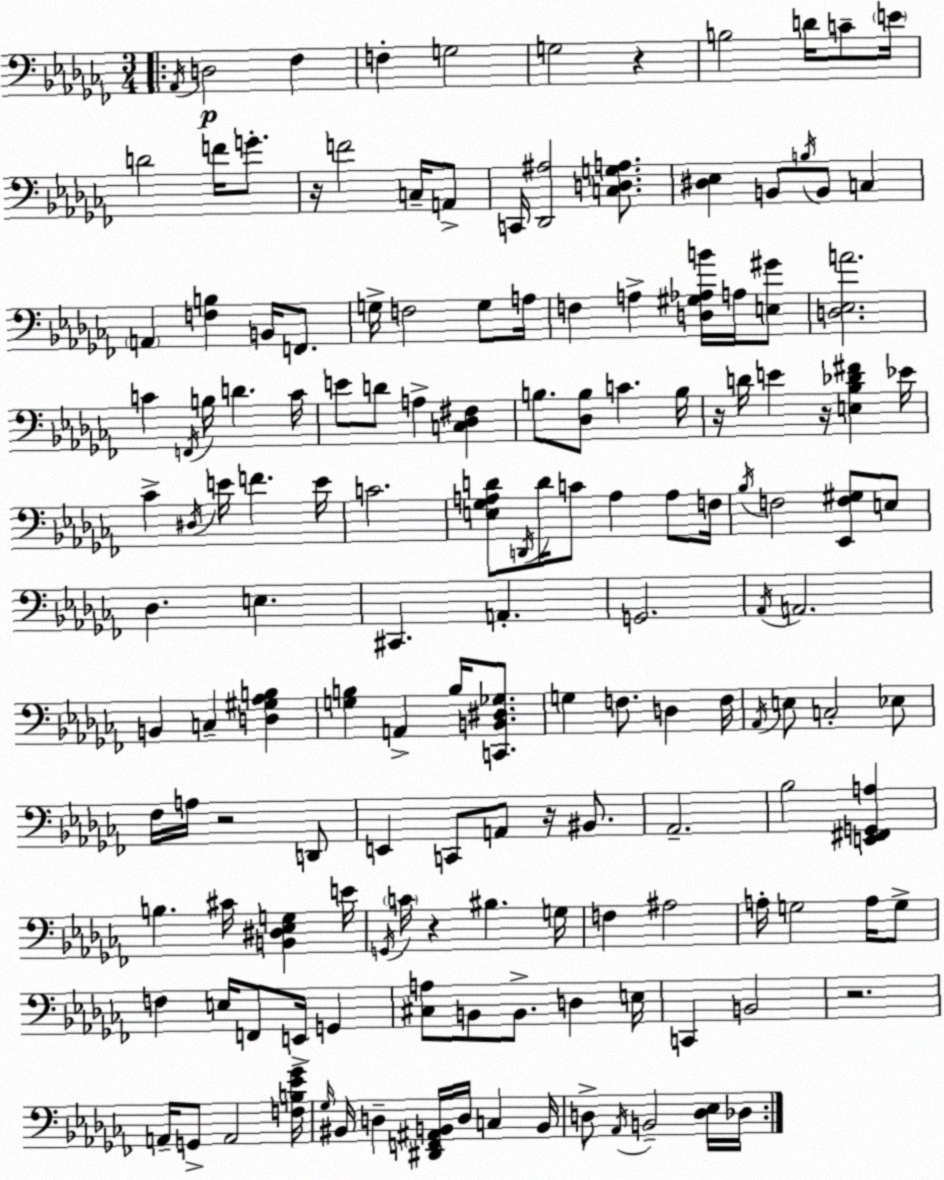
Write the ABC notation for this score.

X:1
T:
M:3/4
L:1/8
K:Abm clef=bass
|: {/A,,/2} !p!=D,4 F,2 | .=F,2 =G,4 | =G,4 z2 | =B,4 =D/2 !tenuto!=C =E/2 |
=D4 =F/2 .=G3/2 | z/2 =F4 !tenuto!=C,/2 !accent!=A,, | =C,,/2 [D,,^A,]4 [=C,=D,=G,=A,]3/2 | [^D,E,]2 =B,, {/=B,/2} =B,, =C,2 |
=A,,2 [=F,=B,]2 =B,,/2 =F,,3/2 | !accent!=G,/2 =F,4 =G, =A,/2 | =F,2 !accent!=A,2 [=D,^G,_A,=B]/2 =A,/2 [=E,^G] | [=D,E,=A]6 |
=C2 {/=F,,/2} =B,/2 =D3 =C/2 | =E =D !accent!=A,2 [=C,_D,^F,]2 | =B,3/2 [D,=B,] =C3 =B,/2 | z/2 =D/2 =E2 z/2 [=E,B,_D^F]2 _E/2 |
!accent!C2 {/^D,/2} =E/2 =F3 =E/2 | =C6 | [=E,G,=A,=D] {/=D,,/2} =D/2 =C =A,2 =A, =F,/2 | {/B,/2} =F,4 [E,,=F,^G,] =E, |
D,3 =E,3 | ^C,,3 .=A,,3 | =G,,6 | {/A,,/2} =A,,6 |
=B,,2 !tenuto!=C,2 [=D,^G,A,=B,]2 | [=G,=B,]2 !accent!=A,,2 =B,/2 [=C,,=B,,^D,_G,]3/2 | =G,2 =F,3/2 =D,2 =F,/2 | {/A,,/2} =E, .=C,4 _E, |
F,/2 =A,/2 z4 =D,, | =E,,2 =C,, =A,, z/2 ^B,,3/2 | !tenuto!A,,6 | B,4 [=E,,^F,,=G,,=A,]2 |
=B,3 ^C/2 [=B,,^D,E,=G,]2 =E/2 | {/=G,,/2} =C/2 z2 ^B,3 =G,/2 | =F,2 ^A,4 | .=A,/2 =G,4 =A,/2 !accent!=G, |
=F,2 =E,/2 =F,, !accent!=E,,/2 =G,,2 | [^C,=A,] =B,, !accent!=B,,3/2 =D,2 =E,/2 | =C,,2 =B,,4 | z6 |
!tenuto!=A,,/2 !accent!=G,, =A,,4 [=F,=B,E_G]/2 | {G,/2} ^B,,/2 !tenuto!=D,2 [^D,,=F,,^A,,=B,,]/2 =D,/2 =C,2 =B,,/2 | !accent!=D, {/A,,/2} !tenuto!=B,,4 [=D,E,]/2 _D,/2 :|